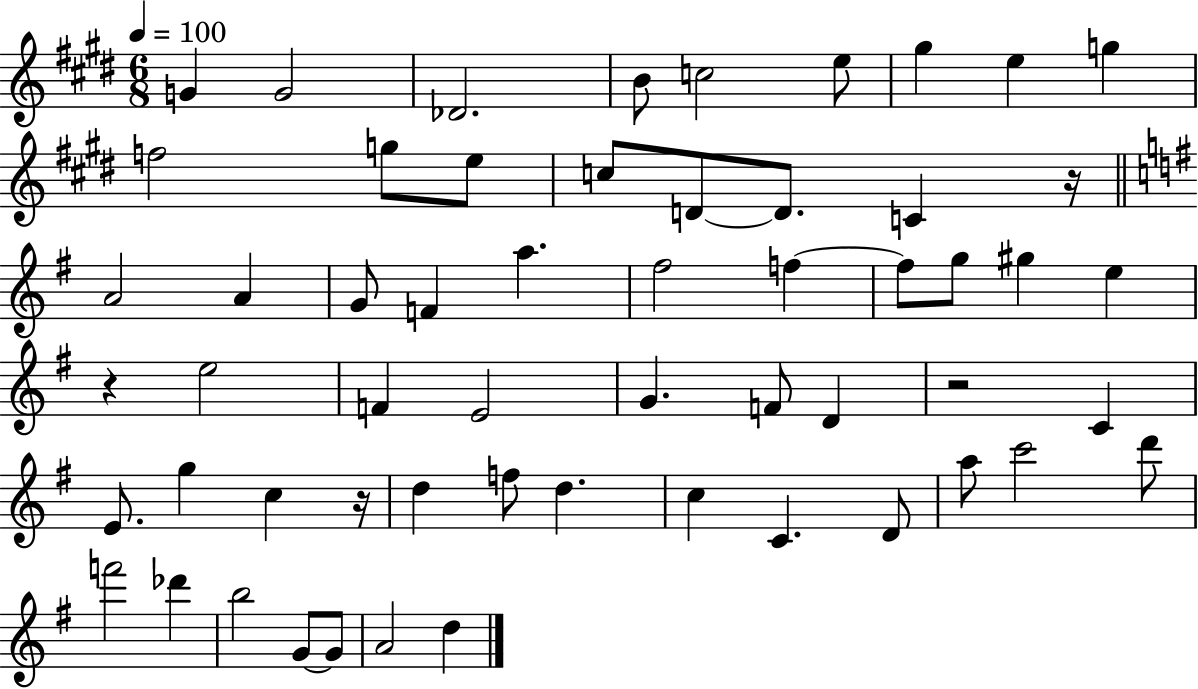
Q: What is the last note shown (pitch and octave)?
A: D5